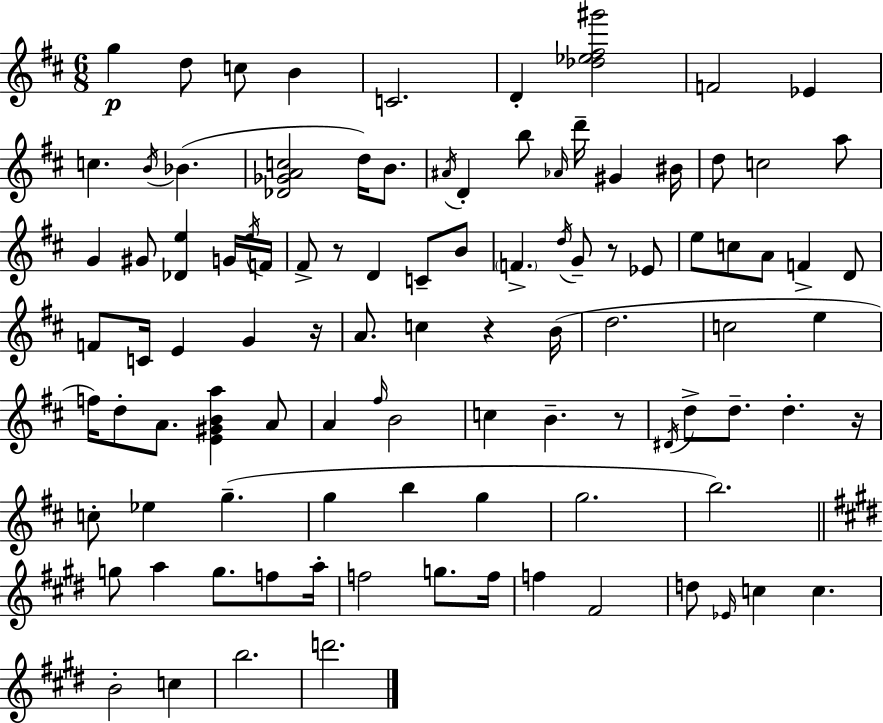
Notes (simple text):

G5/q D5/e C5/e B4/q C4/h. D4/q [Db5,Eb5,F#5,G#6]/h F4/h Eb4/q C5/q. {B4/s} Bb4/q. [Db4,Gb4,A4,C5]/h D5/s B4/e. {A#4/s} D4/q B5/e {Ab4/s} D6/s G#4/q B#4/s D5/e C5/h A5/e G4/q G#4/e [Db4,E5]/q G4/s {E5/s} F4/s F#4/e R/e D4/q C4/e B4/e F4/q. {D5/s} G4/e R/e Eb4/e E5/e C5/e A4/e F4/q D4/e F4/e C4/s E4/q G4/q R/s A4/e. C5/q R/q B4/s D5/h. C5/h E5/q F5/s D5/e A4/e. [E4,G#4,B4,A5]/q A4/e A4/q {F#5/s} B4/h C5/q B4/q. R/e {D#4/s} D5/e D5/e. D5/q. R/s C5/e Eb5/q G5/q. G5/q B5/q G5/q G5/h. B5/h. G5/e A5/q G5/e. F5/e A5/s F5/h G5/e. F5/s F5/q F#4/h D5/e {Eb4/s} C5/q C5/q. B4/h C5/q B5/h. D6/h.